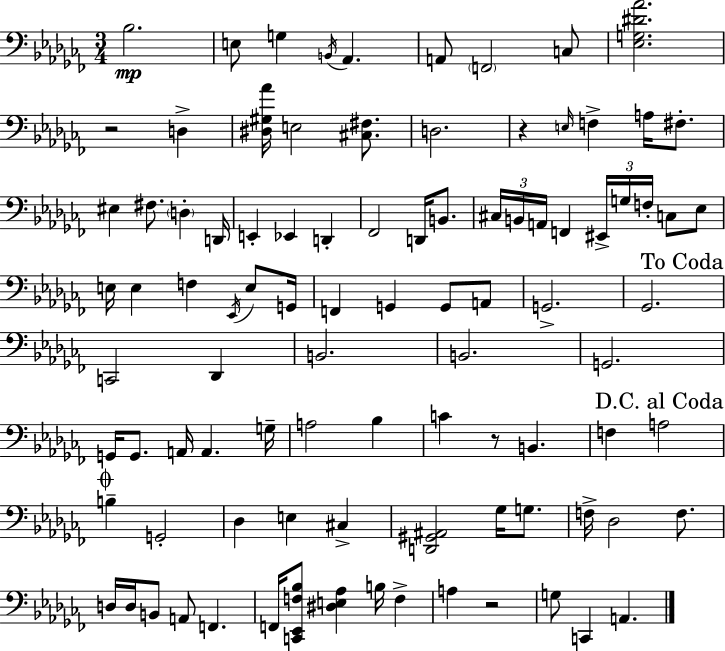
{
  \clef bass
  \numericTimeSignature
  \time 3/4
  \key aes \minor
  bes2.\mp | e8 g4 \acciaccatura { b,16 } aes,4. | a,8 \parenthesize f,2 c8 | <ees g dis' aes'>2. | \break r2 d4-> | <dis gis aes'>16 e2 <cis fis>8. | d2. | r4 \grace { e16 } f4-> a16 fis8.-. | \break eis4 fis8. \parenthesize d4-. d,16 | e,4-. ees,4 d,4-. | fes,2 d,16 b,8. | \tuplet 3/2 { cis16 b,16 a,16 } f,4 \tuplet 3/2 { eis,16-> g16 f16-. } c8 ees8 | \break e16 e4 f4 \acciaccatura { ees,16 } e8 g,16 | f,4 g,4 g,8 a,8 | g,2.-> | ges,2. | \break \once \override Score.RehearsalMark.break-visibility = #begin-of-line-invisible \once \override Score.RehearsalMark.self-alignment-X = #RIGHT \mark "To Coda" c,2 des,4 | b,2. | b,2. | g,2. | \break g,16 g,8. a,16 a,4. g16-- | a2 bes4 | c'4 r8 b,4. | f4 a2 | \break \once \override Score.RehearsalMark.break-visibility = #begin-of-line-invisible \once \override Score.RehearsalMark.self-alignment-X = #RIGHT \mark "D.C. al Coda" <>^\markup { \musicglyph "scripts.coda" } b4-- g,2-. | des4 e4 cis4-> | <d, gis, ais,>2 ges16 g8. | f16-> des2 f8. | \break d16 d16 b,8 a,8 f,4. | f,16 <c, ees, f bes>8 <dis e aes>4 b16 f4-> | a4 r2 | g8 c,4 a,4. | \break \bar "|."
}